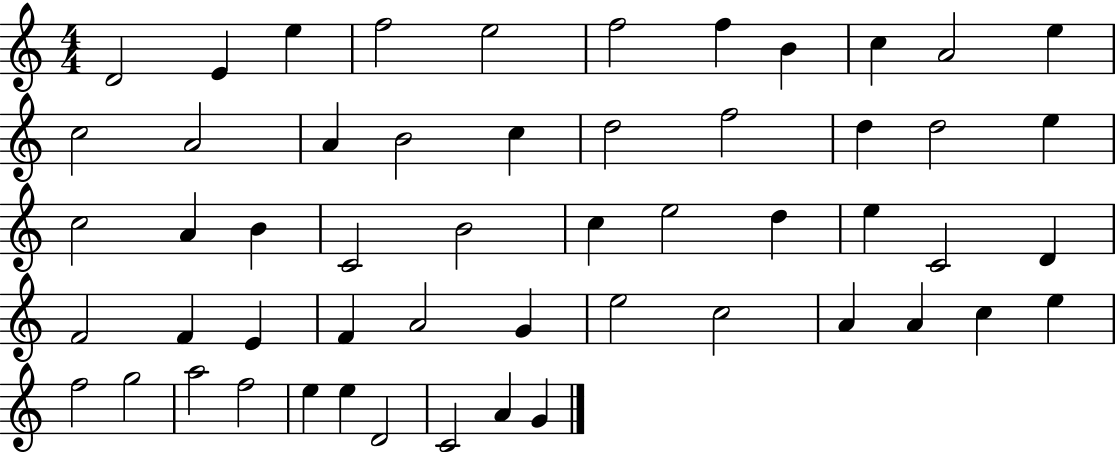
D4/h E4/q E5/q F5/h E5/h F5/h F5/q B4/q C5/q A4/h E5/q C5/h A4/h A4/q B4/h C5/q D5/h F5/h D5/q D5/h E5/q C5/h A4/q B4/q C4/h B4/h C5/q E5/h D5/q E5/q C4/h D4/q F4/h F4/q E4/q F4/q A4/h G4/q E5/h C5/h A4/q A4/q C5/q E5/q F5/h G5/h A5/h F5/h E5/q E5/q D4/h C4/h A4/q G4/q